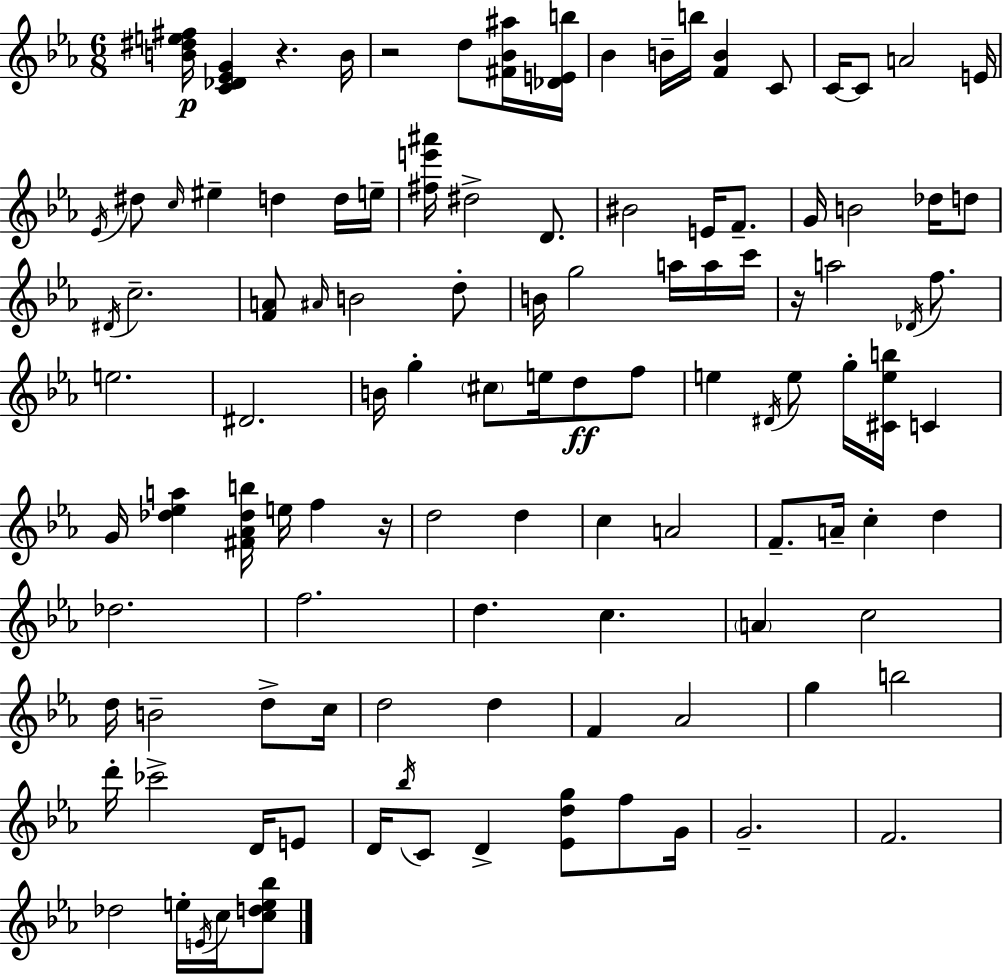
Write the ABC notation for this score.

X:1
T:
M:6/8
L:1/8
K:Cm
!p![=B^d=e^f]/2 [C_D_EG]2 z3 =B/2 | z4 d [^FB^a]/2 [_D=E=b]/2 | B2 !tenuto!=B/2 =b/2 [F=B]2 C | C/2- C =A4 =E/2 |
{/E/2} ^d {c/2} !tenuto!^e2 =d2 =d/2 !tenuto!=e/2 | [^f=e'^a']/2 !accent!^d4 =D3/2 | ^B4 =E/2 !tenuto!F3/2 | G/2 =B4 _d/2 =d |
{/^D/2} !tenuto!c6 | [F=A] {^A/2} =B4 .d | =B/2 g4 =a/2 =a/2 c'/2 | z/2 =a4 {/_D/2} f3/2 |
=e6 | ^D6 | =B/2 .g2 ^c =e/2 !ff!d f | =e2 {/^D/2} =e .g/2 [^C=e=b]/2 =C2 |
G/2 [_de=a]2 [^F_A_d=b]/2 =e/2 =f2 z/2 | d4 d2 | c2 =A4 | !tenuto!F3/2 !tenuto!=A/2 .c2 d2 |
_d6 | f6 | d3 c3 | =A2 c4 |
d/2 !tenuto!=B4 !accent!d c/2 | d4 d2 | F2 A4 | g2 =b4 |
.d'/2 !accent!_c'4 D/2 =E | D/2 {/b/2} C !accent!D2 [Edg] f G/2 | !tenuto!G6 | F6 |
_d4 .=e/2 {/=E/2} c/2 [c=d=eb] |]